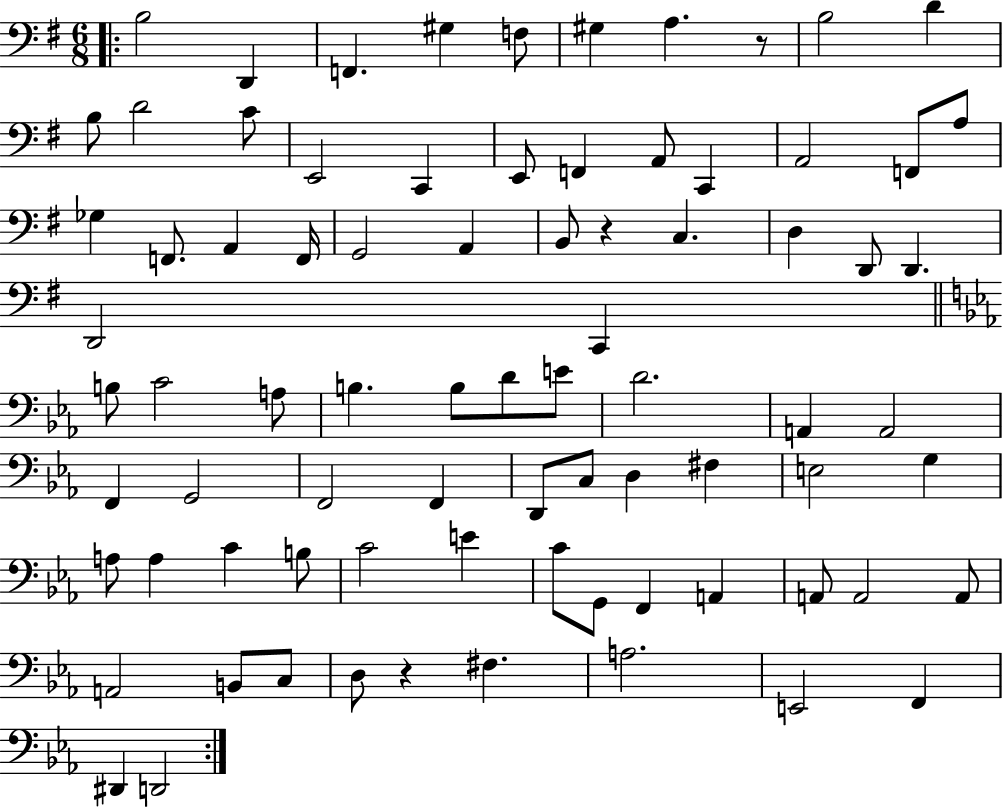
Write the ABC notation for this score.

X:1
T:
M:6/8
L:1/8
K:G clef=bass
|: B,4 D,,2 | =F,,3 ^G,2 =F, | ^G,2 A,3 z | B,4 D2 |
B, D4 C | E,,4 C,,2 | E,, =F,,2 A,, C,,2 | A,,4 =F,, A, |
_G,2 =F,,3/2 A,,2 =F,,/2 | G,,4 A,,2 | B,, z2 C,3 | D,2 D,, D,,3 |
D,,4 C,,2 ||
K:Cm clef=bass
=B, C4 =A, | =B,3 =B, D =E | D6 | =A,,2 =A,,4 |
F,,2 G,,4 | F,,4 F,,2 | D,, C, D,2 ^F,2 | =E,4 G,2 |
=A, =A,2 C2 =B, | C4 =E2 | C G,, F,,2 =A,,2 | =A,, =A,,4 =A,, |
=A,,4 =B,, C, | D, z2 ^F,3 | =A,6 | =E,,4 F,,2 |
^D,,2 =D,,4 :|